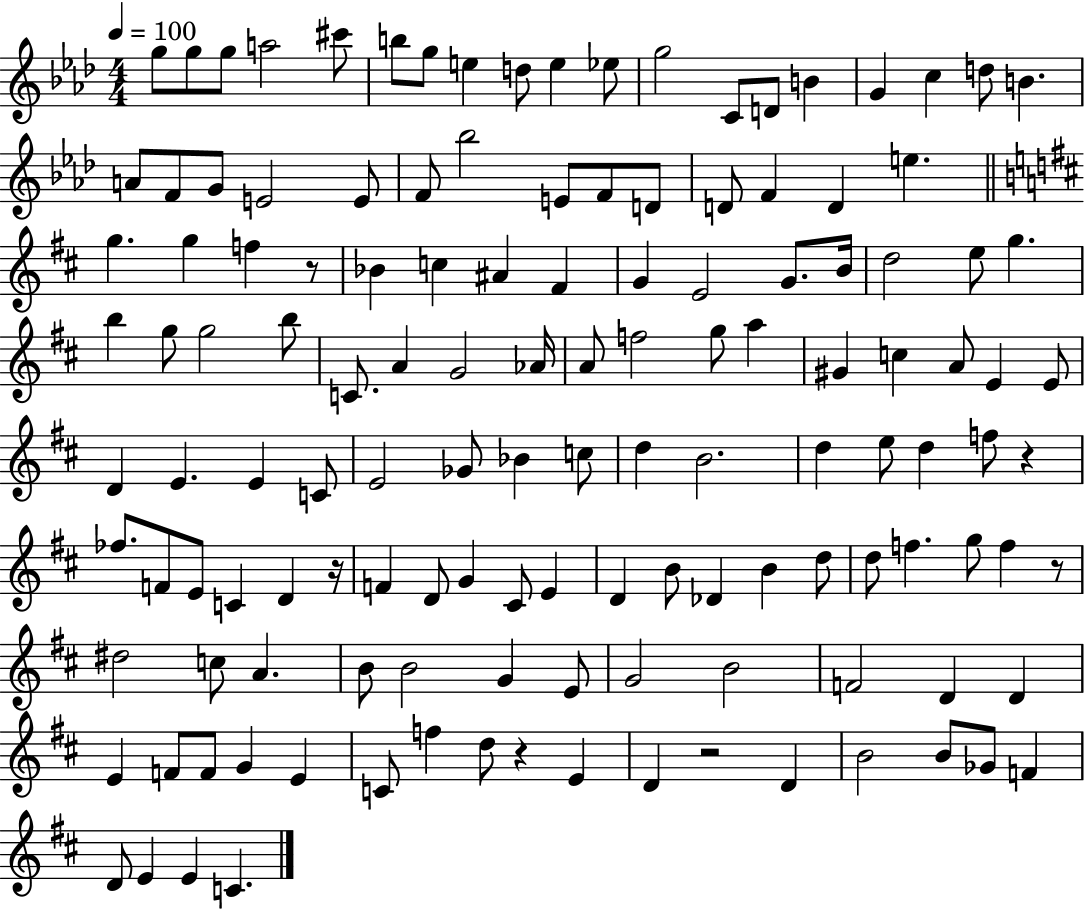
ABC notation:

X:1
T:
M:4/4
L:1/8
Q:1/4=100
K:Ab
g g g =a4 ^c' | =b g =e2 =d =e2 _e | g4 C =D =B2 | G2 c2 =d =B3 |
=A F G =E4 =E | F b4 =E F =D | =D F2 =D2 =e3 ||
K:D
g3 g2 =f2 z | _B2 =c2 ^A2 F2 | G2 E4 G3/2 B/2 | d4 e g3 |
b2 g g4 b | =C3/2 A2 G4 _A/2 | A =f4 g a2 | ^G2 =c2 A E2 E |
D2 E3 E2 =C | E4 _G _B2 =c | d2 B6 | d2 e d2 =f z2 |
_f3/2 =F E =C2 D2 z/2 | =F2 D G2 C E2 | D2 B _D2 B2 =d | d =f3 g =f2 z |
^d4 =c A3 | B B4 G2 E | G4 B4 | =F4 D2 D2 |
E2 =F =F G2 E2 | =C =f2 d z2 E2 | D2 z4 D2 | B4 B _G =F2 |
D E2 E2 =C3 |]